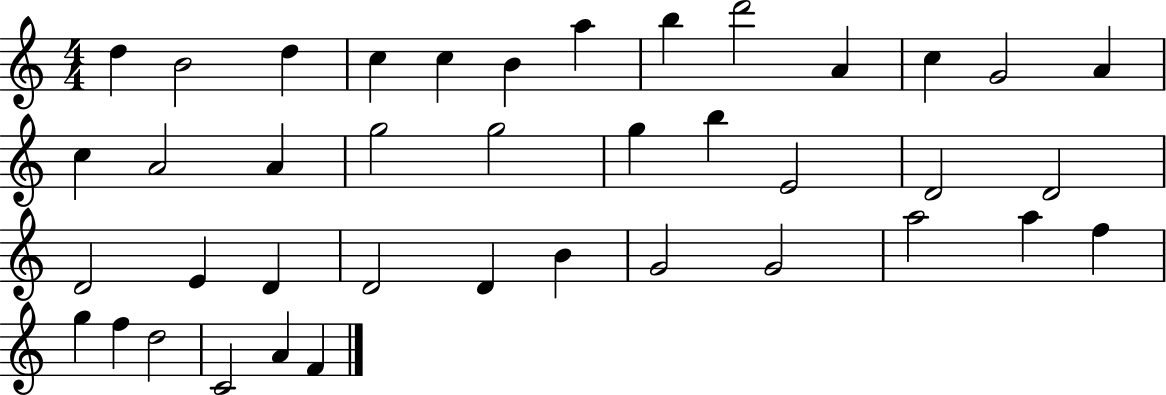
D5/q B4/h D5/q C5/q C5/q B4/q A5/q B5/q D6/h A4/q C5/q G4/h A4/q C5/q A4/h A4/q G5/h G5/h G5/q B5/q E4/h D4/h D4/h D4/h E4/q D4/q D4/h D4/q B4/q G4/h G4/h A5/h A5/q F5/q G5/q F5/q D5/h C4/h A4/q F4/q